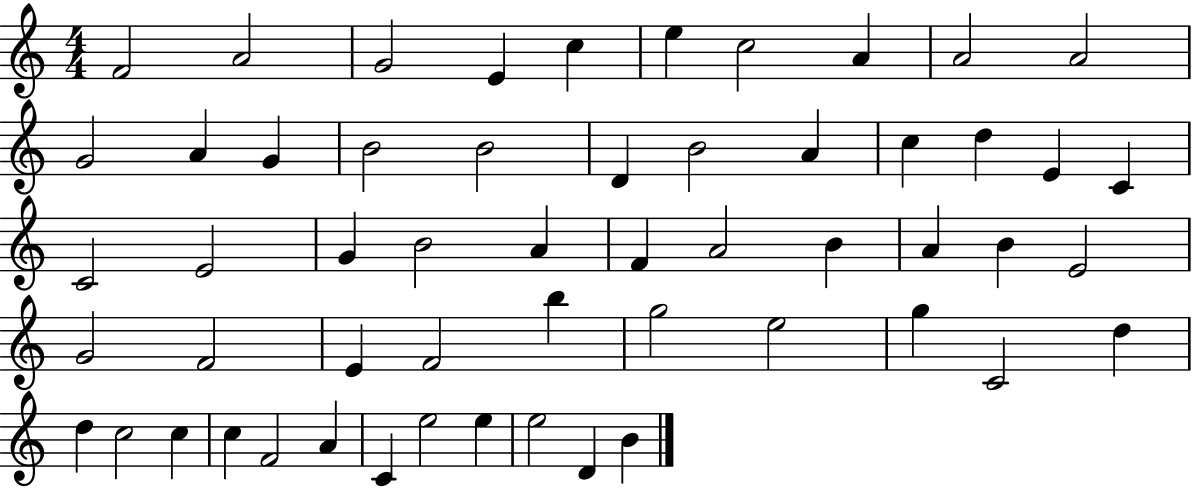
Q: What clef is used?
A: treble